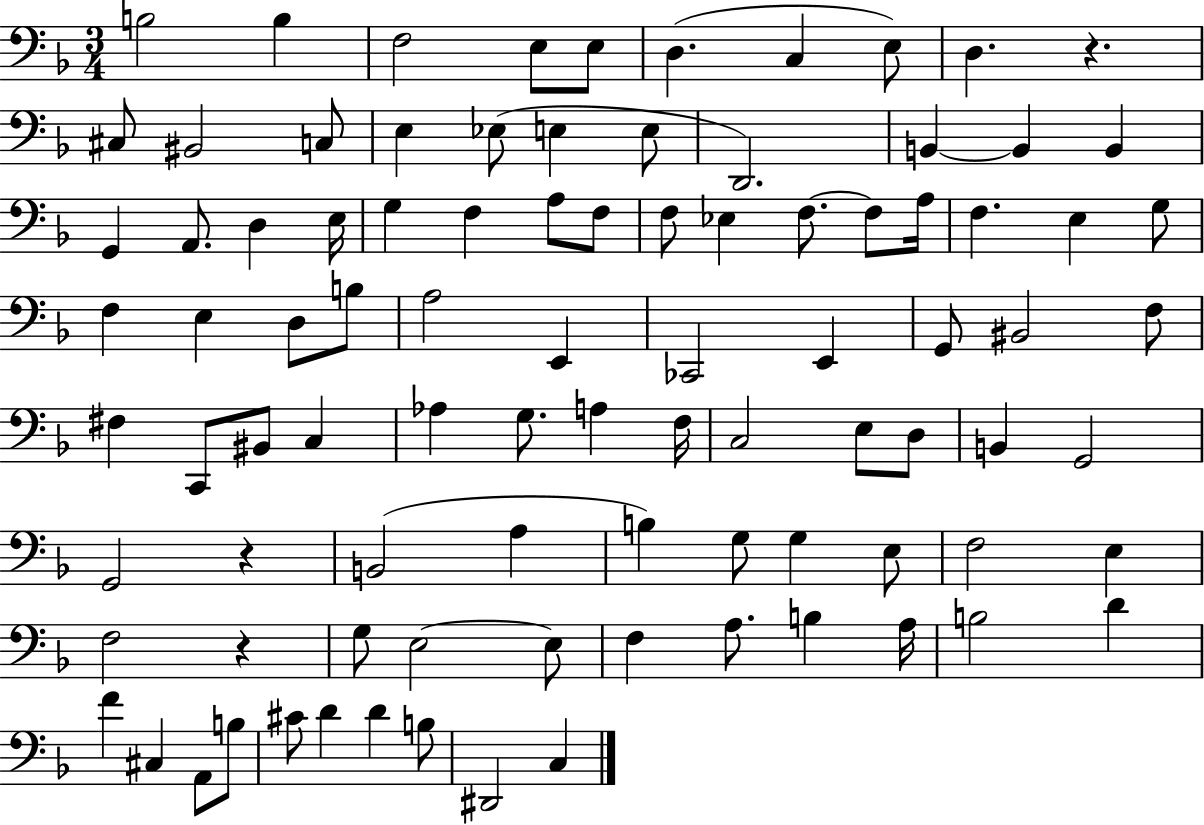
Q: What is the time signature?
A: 3/4